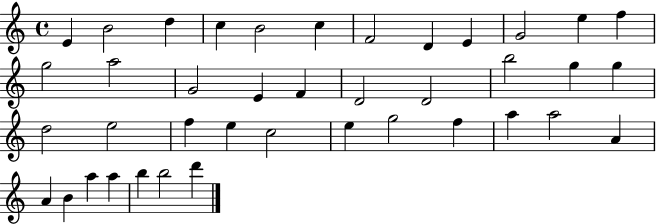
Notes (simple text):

E4/q B4/h D5/q C5/q B4/h C5/q F4/h D4/q E4/q G4/h E5/q F5/q G5/h A5/h G4/h E4/q F4/q D4/h D4/h B5/h G5/q G5/q D5/h E5/h F5/q E5/q C5/h E5/q G5/h F5/q A5/q A5/h A4/q A4/q B4/q A5/q A5/q B5/q B5/h D6/q